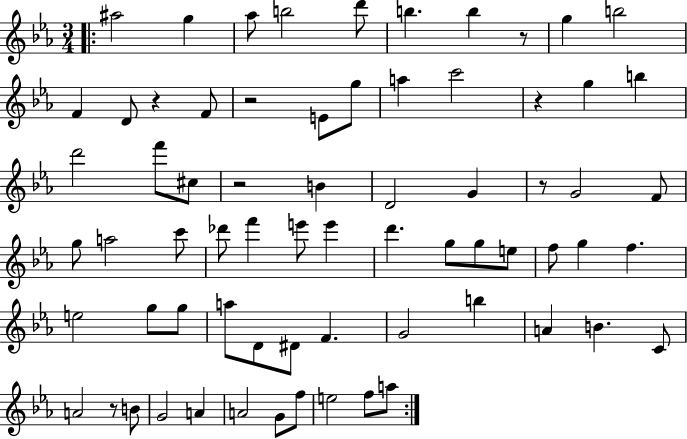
A#5/h G5/q Ab5/e B5/h D6/e B5/q. B5/q R/e G5/q B5/h F4/q D4/e R/q F4/e R/h E4/e G5/e A5/q C6/h R/q G5/q B5/q D6/h F6/e C#5/e R/h B4/q D4/h G4/q R/e G4/h F4/e G5/e A5/h C6/e Db6/e F6/q E6/e E6/q D6/q. G5/e G5/e E5/e F5/e G5/q F5/q. E5/h G5/e G5/e A5/e D4/e D#4/e F4/q. G4/h B5/q A4/q B4/q. C4/e A4/h R/e B4/e G4/h A4/q A4/h G4/e F5/e E5/h F5/e A5/e